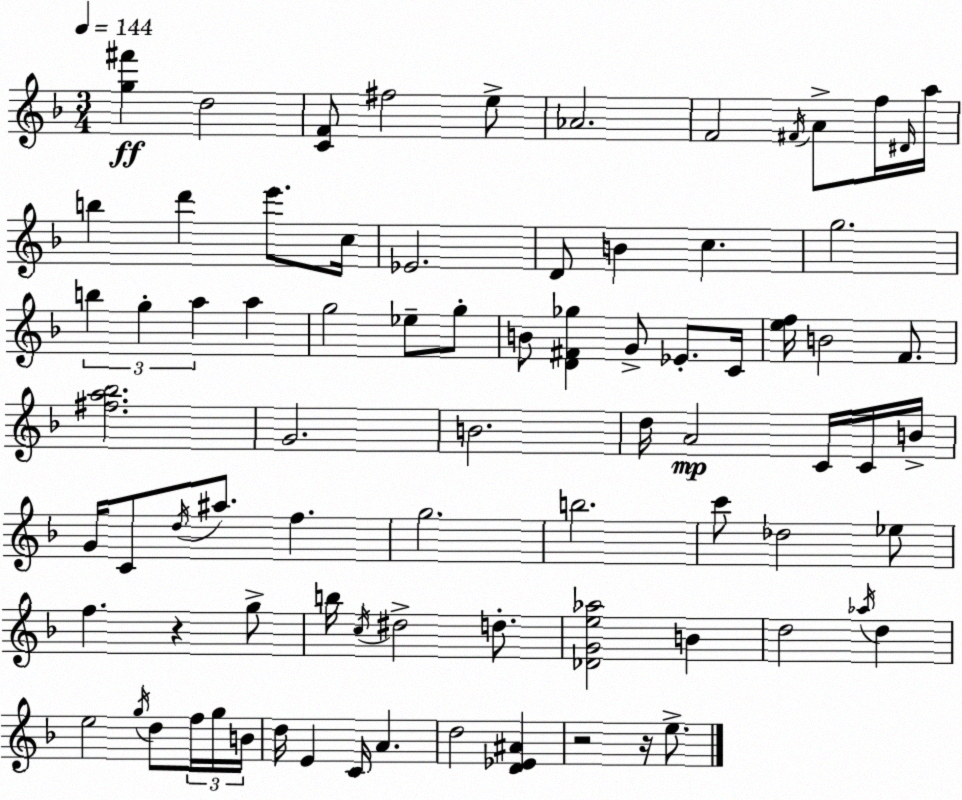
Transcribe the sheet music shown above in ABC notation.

X:1
T:
M:3/4
L:1/8
Q:1/4=144
K:Dm
!ff![g^f']2 d4 | [CF] ^f4 !accent!e | _A6 | F4 {/^F/2} !accent!A =f/2 {^D/2} a/2 |
=b2 d'2 e'3/2 c/2 | _E6 | D =B2 c3 | g6 |
(3=b2 .g2 a2 a2 | g4 !tenuto!_e .g | =B [D^F_g]2 !accent!=G ._E3/2 C/2 | [ef]/2 =B4 F3/2 |
[^fab]6 | G6 | =B6 | d/2 !mp!A4 C/2 C/2 !accent!=B/2 |
G/2 C {/d/2} ^a3/2 f3 | g6 | =b6 | c' _d4 _e |
f3 z2 !accent!g | =b/2 {/c/2} !accent!^d4 .=d3/2 | [_DGe_a]4 =B2 | d4 {/_a/2} d2 |
e4 {/g/2} d (3f/2 g/2 =B/2 | d/2 E2 C/2 A3 | d4 [D_E^A]2 | z4 z/2 !accent!e3/2 |]